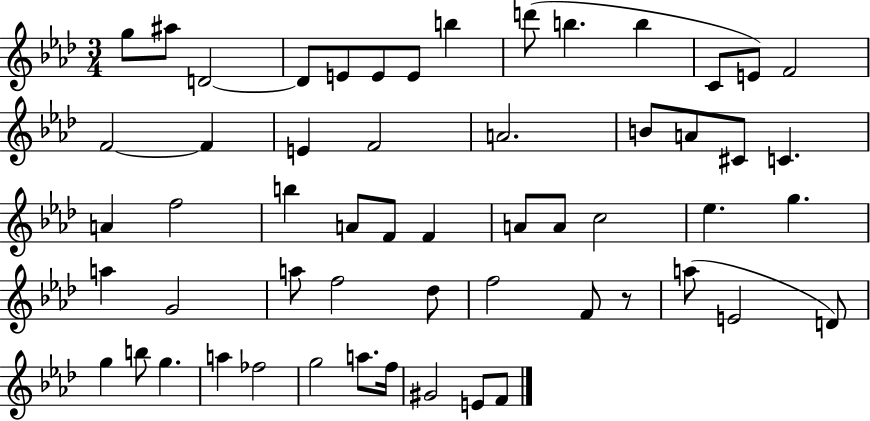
{
  \clef treble
  \numericTimeSignature
  \time 3/4
  \key aes \major
  g''8 ais''8 d'2~ | d'8 e'8 e'8 e'8 b''4 | d'''8( b''4. b''4 | c'8 e'8) f'2 | \break f'2~ f'4 | e'4 f'2 | a'2. | b'8 a'8 cis'8 c'4. | \break a'4 f''2 | b''4 a'8 f'8 f'4 | a'8 a'8 c''2 | ees''4. g''4. | \break a''4 g'2 | a''8 f''2 des''8 | f''2 f'8 r8 | a''8( e'2 d'8) | \break g''4 b''8 g''4. | a''4 fes''2 | g''2 a''8. f''16 | gis'2 e'8 f'8 | \break \bar "|."
}